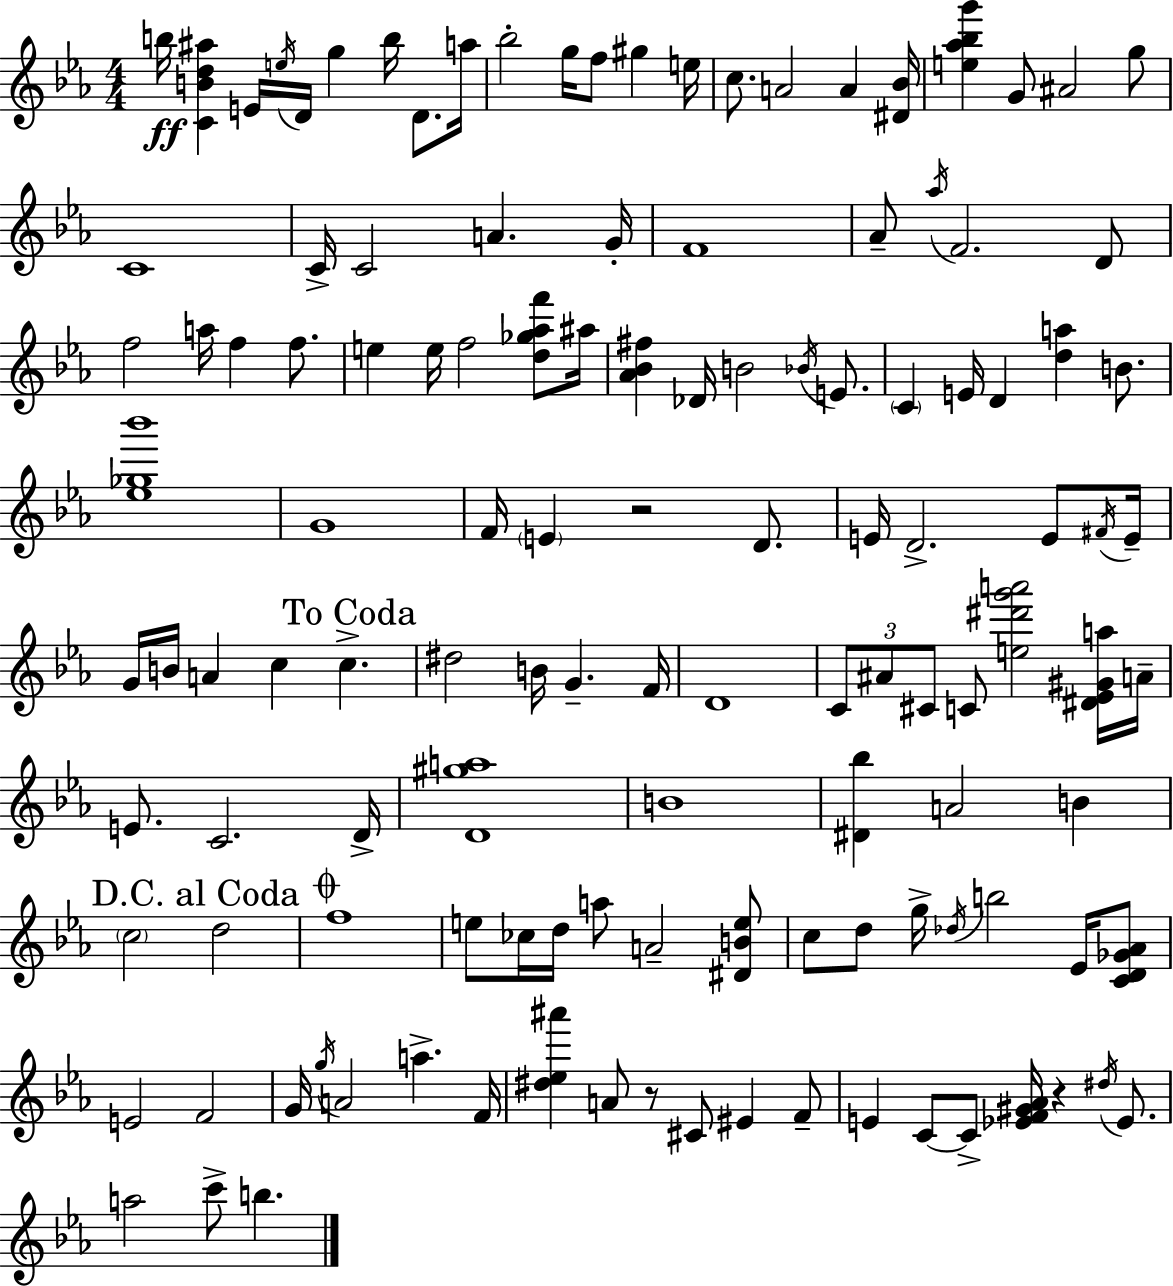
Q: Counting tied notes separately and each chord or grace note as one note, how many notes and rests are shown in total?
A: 126